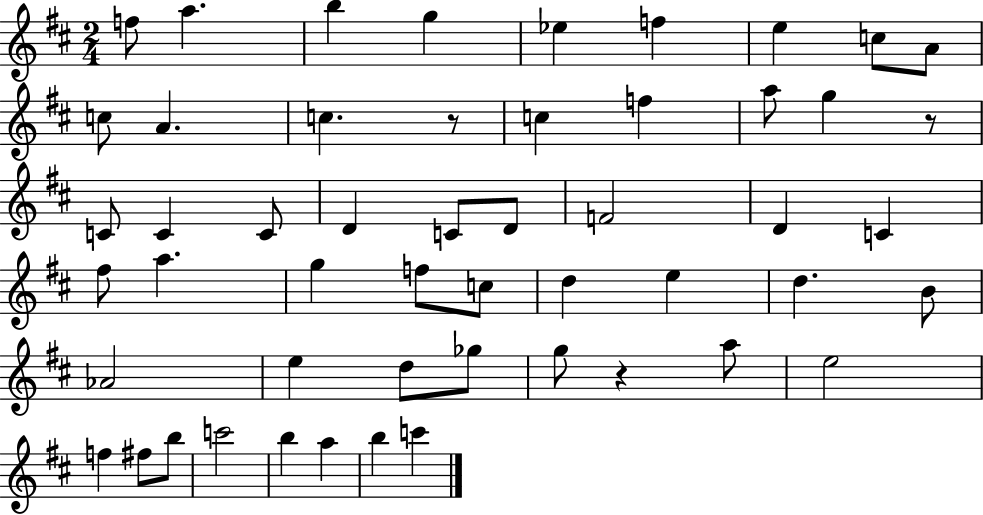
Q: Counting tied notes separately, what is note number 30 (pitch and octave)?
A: C5